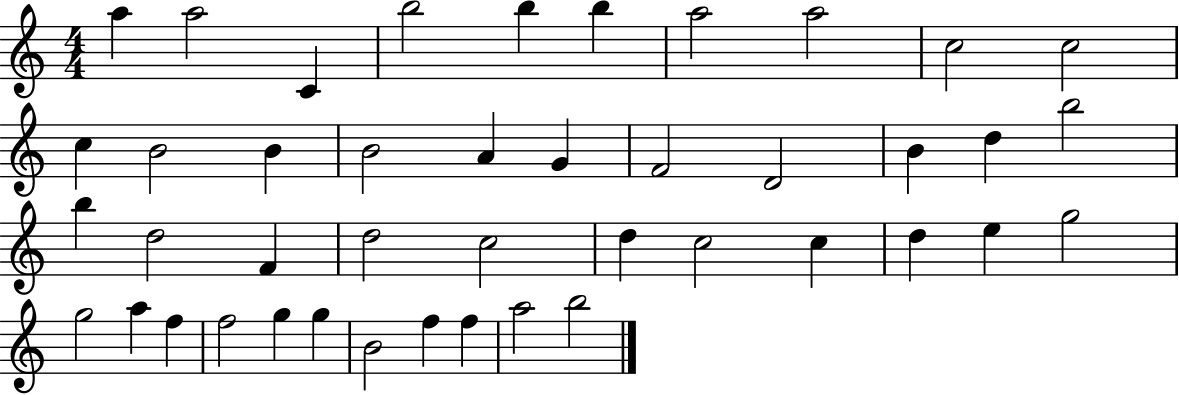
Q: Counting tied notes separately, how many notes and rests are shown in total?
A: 43